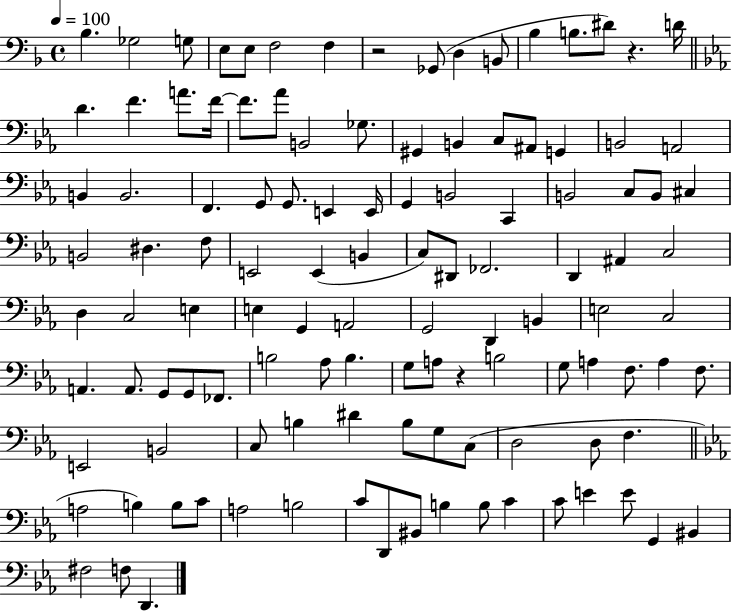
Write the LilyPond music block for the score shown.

{
  \clef bass
  \time 4/4
  \defaultTimeSignature
  \key f \major
  \tempo 4 = 100
  bes4. ges2 g8 | e8 e8 f2 f4 | r2 ges,8( d4 b,8 | bes4 b8. dis'8) r4. d'16 | \break \bar "||" \break \key c \minor d'4. f'4. a'8. f'16~ | f'8. aes'8 b,2 ges8. | gis,4 b,4 c8 ais,8 g,4 | b,2 a,2 | \break b,4 b,2. | f,4. g,8 g,8. e,4 e,16 | g,4 b,2 c,4 | b,2 c8 b,8 cis4 | \break b,2 dis4. f8 | e,2 e,4( b,4 | c8) dis,8 fes,2. | d,4 ais,4 c2 | \break d4 c2 e4 | e4 g,4 a,2 | g,2 d,4 b,4 | e2 c2 | \break a,4. a,8. g,8 g,8 fes,8. | b2 aes8 b4. | g8 a8 r4 b2 | g8 a4 f8. a4 f8. | \break e,2 b,2 | c8 b4 dis'4 b8 g8 c8( | d2 d8 f4. | \bar "||" \break \key ees \major a2 b4) b8 c'8 | a2 b2 | c'8 d,8 bis,8 b4 b8 c'4 | c'8 e'4 e'8 g,4 bis,4 | \break fis2 f8 d,4. | \bar "|."
}